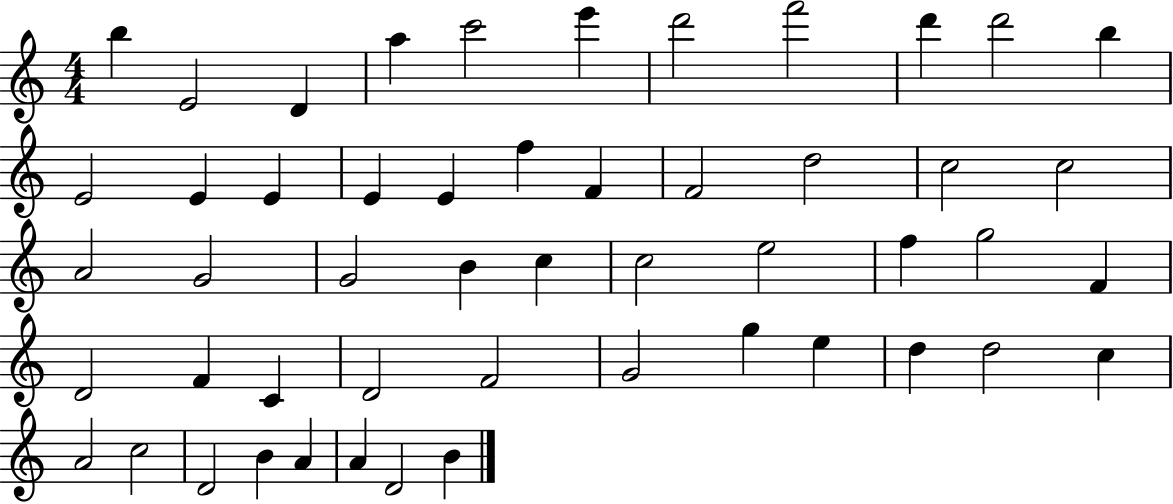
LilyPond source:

{
  \clef treble
  \numericTimeSignature
  \time 4/4
  \key c \major
  b''4 e'2 d'4 | a''4 c'''2 e'''4 | d'''2 f'''2 | d'''4 d'''2 b''4 | \break e'2 e'4 e'4 | e'4 e'4 f''4 f'4 | f'2 d''2 | c''2 c''2 | \break a'2 g'2 | g'2 b'4 c''4 | c''2 e''2 | f''4 g''2 f'4 | \break d'2 f'4 c'4 | d'2 f'2 | g'2 g''4 e''4 | d''4 d''2 c''4 | \break a'2 c''2 | d'2 b'4 a'4 | a'4 d'2 b'4 | \bar "|."
}